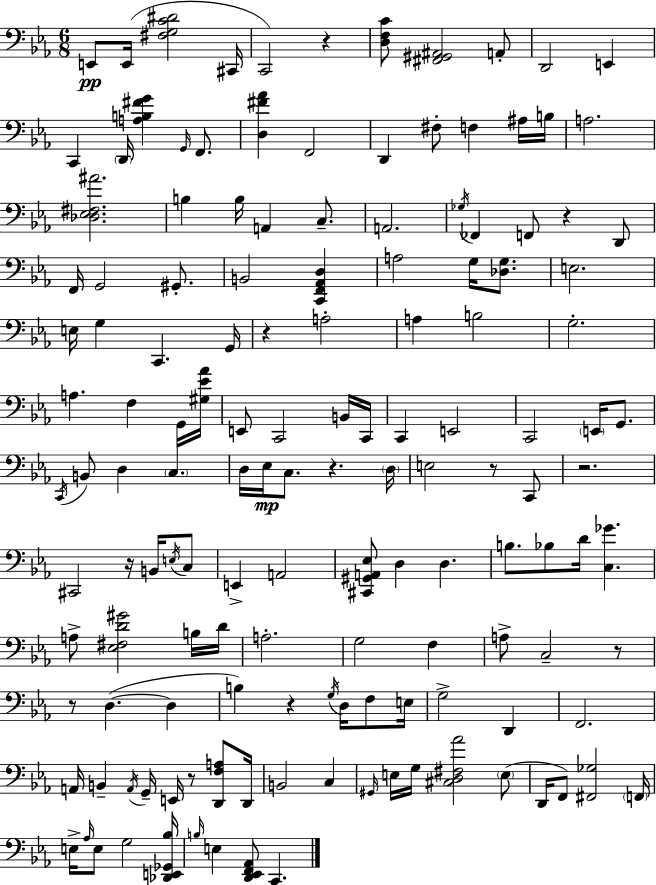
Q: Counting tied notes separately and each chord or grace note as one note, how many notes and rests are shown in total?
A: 143